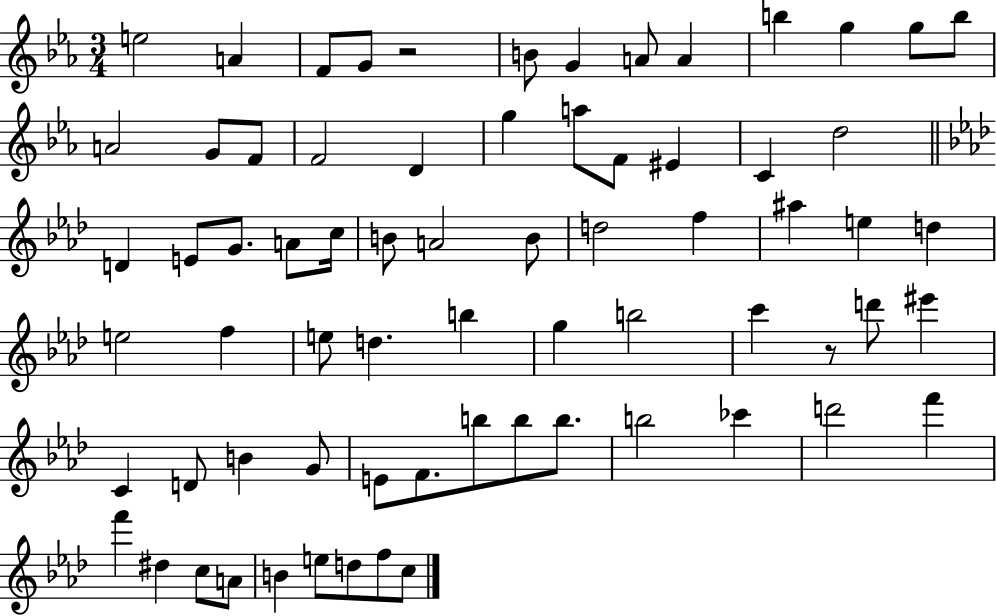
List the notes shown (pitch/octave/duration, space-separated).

E5/h A4/q F4/e G4/e R/h B4/e G4/q A4/e A4/q B5/q G5/q G5/e B5/e A4/h G4/e F4/e F4/h D4/q G5/q A5/e F4/e E#4/q C4/q D5/h D4/q E4/e G4/e. A4/e C5/s B4/e A4/h B4/e D5/h F5/q A#5/q E5/q D5/q E5/h F5/q E5/e D5/q. B5/q G5/q B5/h C6/q R/e D6/e E#6/q C4/q D4/e B4/q G4/e E4/e F4/e. B5/e B5/e B5/e. B5/h Cb6/q D6/h F6/q F6/q D#5/q C5/e A4/e B4/q E5/e D5/e F5/e C5/e